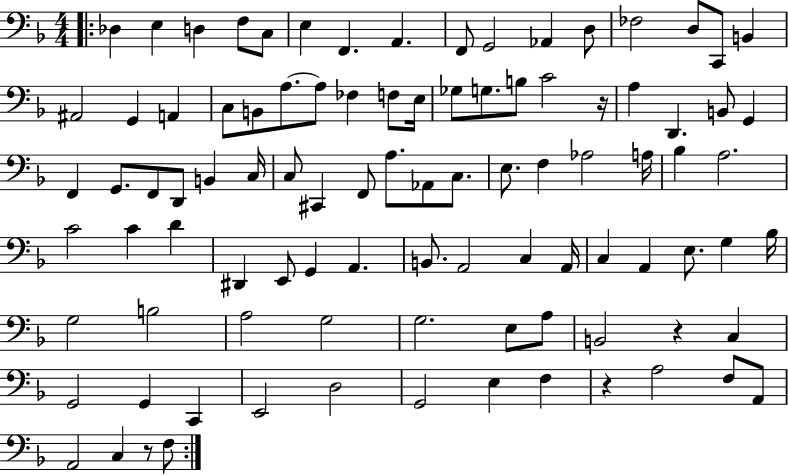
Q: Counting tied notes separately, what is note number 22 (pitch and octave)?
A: A3